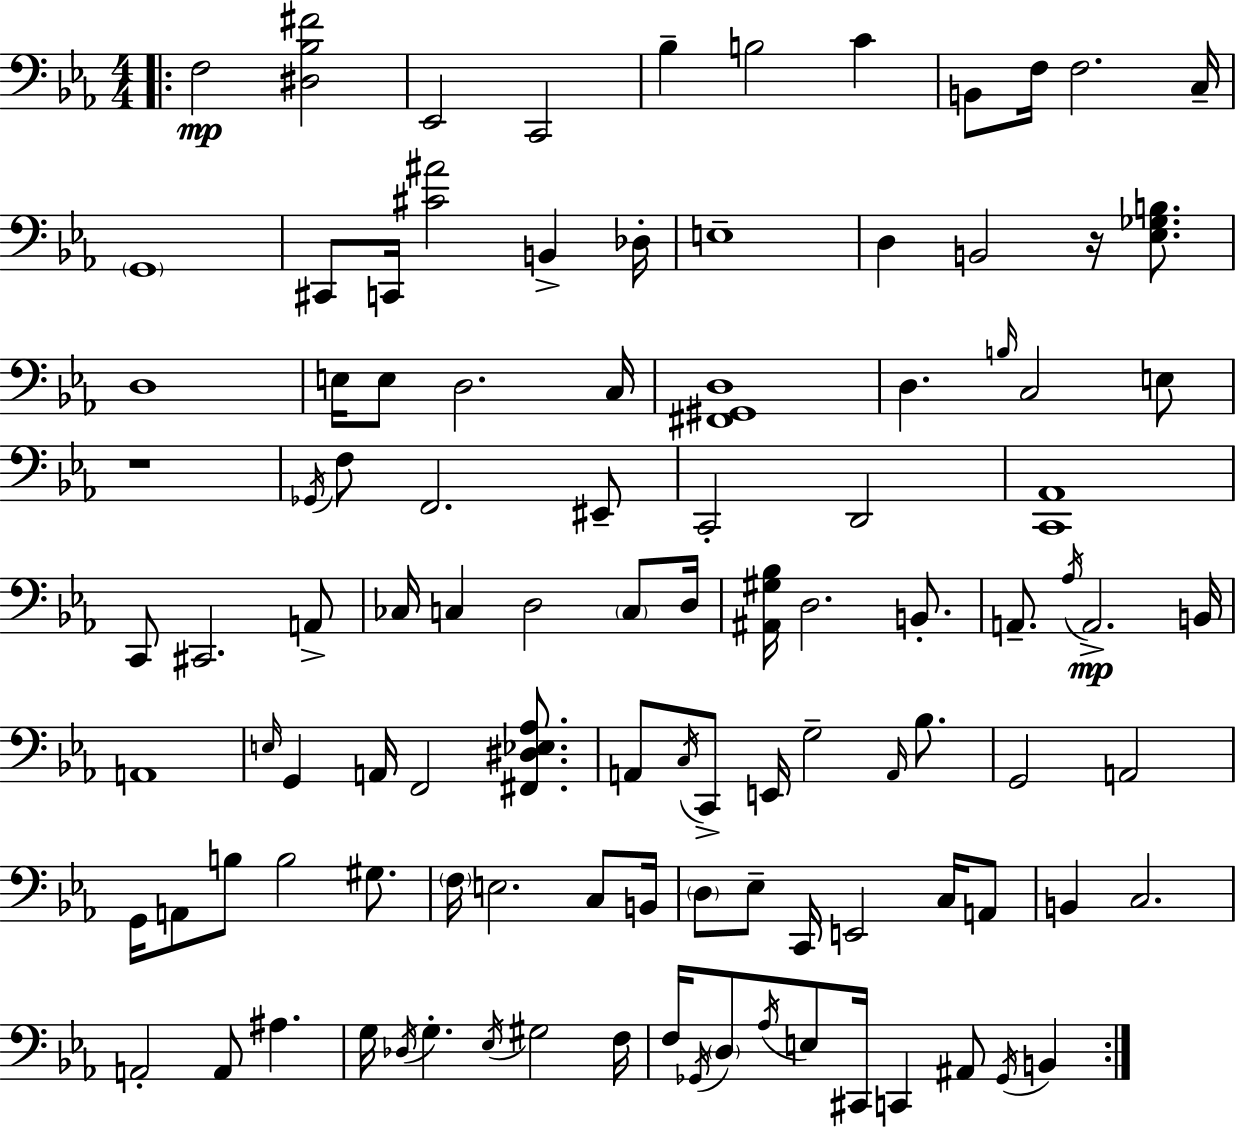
{
  \clef bass
  \numericTimeSignature
  \time 4/4
  \key c \minor
  \repeat volta 2 { \bar ".|:" f2\mp <dis bes fis'>2 | ees,2 c,2 | bes4-- b2 c'4 | b,8 f16 f2. c16-- | \break \parenthesize g,1 | cis,8 c,16 <cis' ais'>2 b,4-> des16-. | e1-- | d4 b,2 r16 <ees ges b>8. | \break d1 | e16 e8 d2. c16 | <fis, gis, d>1 | d4. \grace { b16 } c2 e8 | \break r1 | \acciaccatura { ges,16 } f8 f,2. eis,8-- | c,2-. d,2 | <c, aes,>1 | \break c,8 cis,2. a,8-> | ces16 c4 d2 \parenthesize c8 d16 | <ais, gis bes>16 d2. b,8.-. | a,8.-- \acciaccatura { aes16 } a,2.->\mp b,16 | \break a,1 | \grace { e16 } g,4 a,16 f,2 <fis, dis ees aes>8. | a,8 \acciaccatura { c16 } c,8-> e,16 g2-- \grace { a,16 } bes8. | g,2 a,2 | \break g,16 a,8 b8 b2 gis8. | \parenthesize f16 e2. c8 b,16 | \parenthesize d8 ees8-- c,16 e,2 c16 a,8 | b,4 c2. | \break a,2-. a,8 ais4. | g16 \acciaccatura { des16 } g4.-. \acciaccatura { ees16 } gis2 f16 | f16 \acciaccatura { ges,16 } \parenthesize d8 \acciaccatura { aes16 } e8 cis,16 c,4 ais,8 \acciaccatura { ges,16 } b,4 | }
}